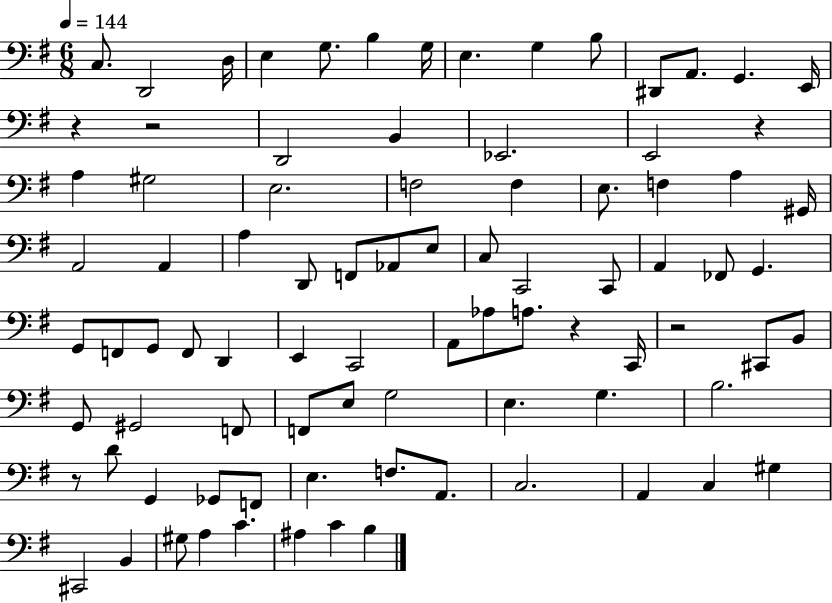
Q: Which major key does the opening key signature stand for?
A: G major